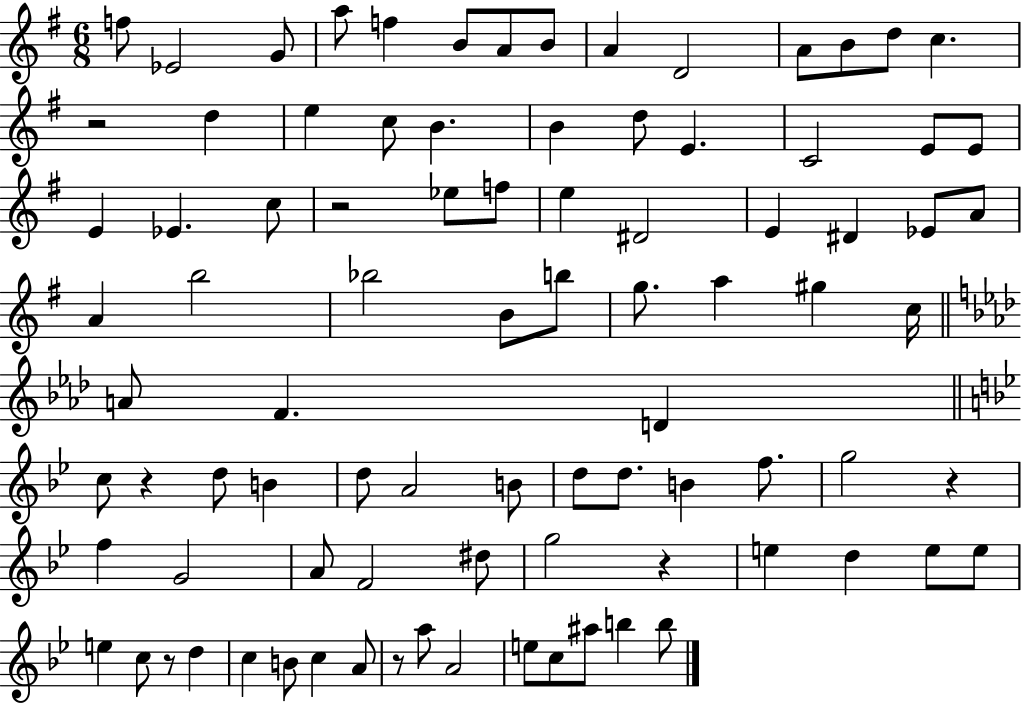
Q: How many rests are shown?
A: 7